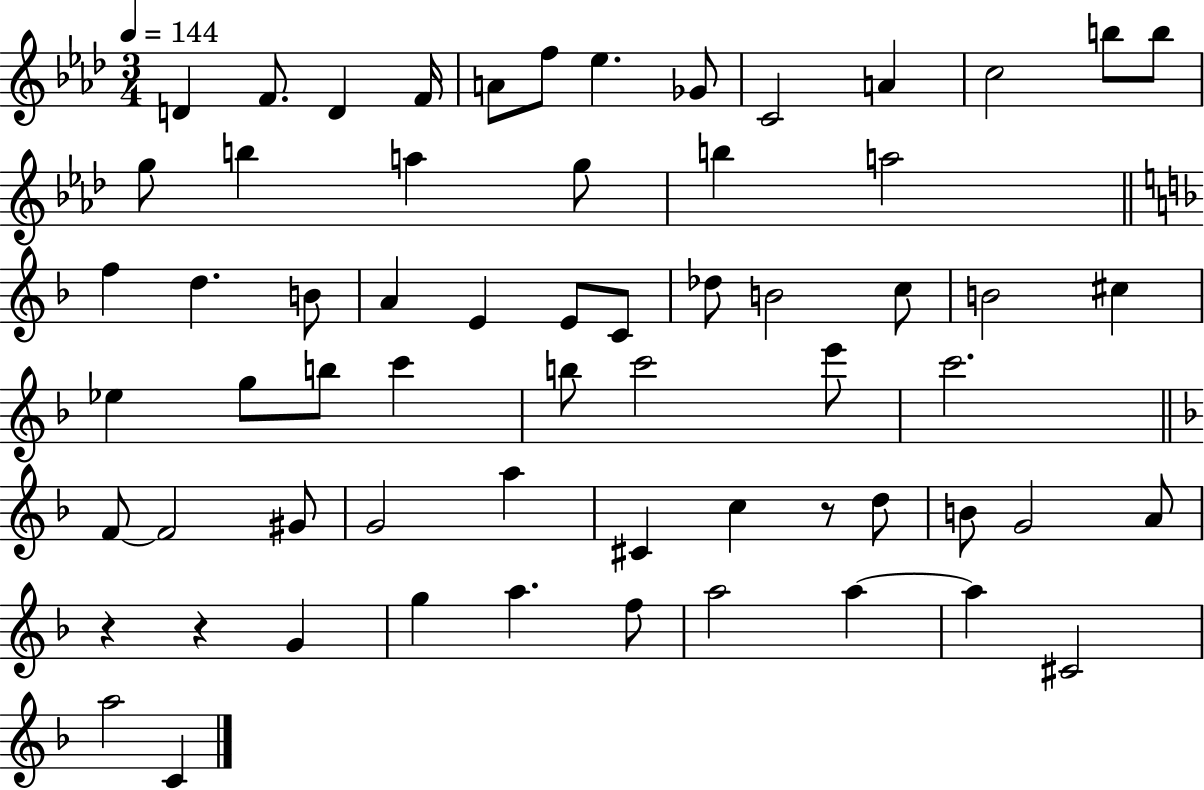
D4/q F4/e. D4/q F4/s A4/e F5/e Eb5/q. Gb4/e C4/h A4/q C5/h B5/e B5/e G5/e B5/q A5/q G5/e B5/q A5/h F5/q D5/q. B4/e A4/q E4/q E4/e C4/e Db5/e B4/h C5/e B4/h C#5/q Eb5/q G5/e B5/e C6/q B5/e C6/h E6/e C6/h. F4/e F4/h G#4/e G4/h A5/q C#4/q C5/q R/e D5/e B4/e G4/h A4/e R/q R/q G4/q G5/q A5/q. F5/e A5/h A5/q A5/q C#4/h A5/h C4/q